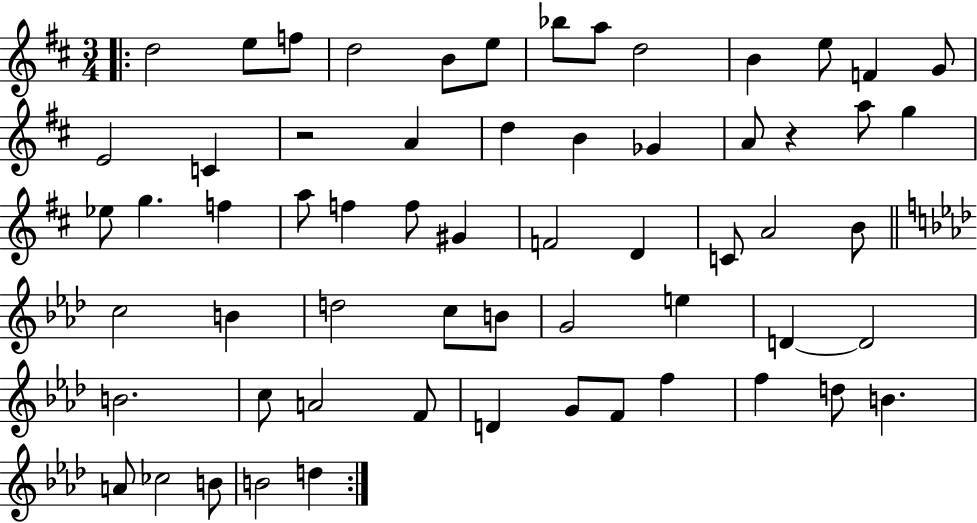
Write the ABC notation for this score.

X:1
T:
M:3/4
L:1/8
K:D
|: d4 e =f | d4 B e | _b a d4 | B2 e =F2 G |
E4 =C2 | z4 A2 | d2 B2 _G2 | A z2 a g2 |
_e g3 =f2 | a =f2 =f ^G2 | =F4 D2 | =C A4 B ||
K:Fm
c4 =B2 | =d4 c =B | G4 =e2 | =D2- =D4 |
=B6 | c =A4 F | =D2 G F f2 | f2 =d =B3 |
=A _c4 =B | =B4 =d2 :|